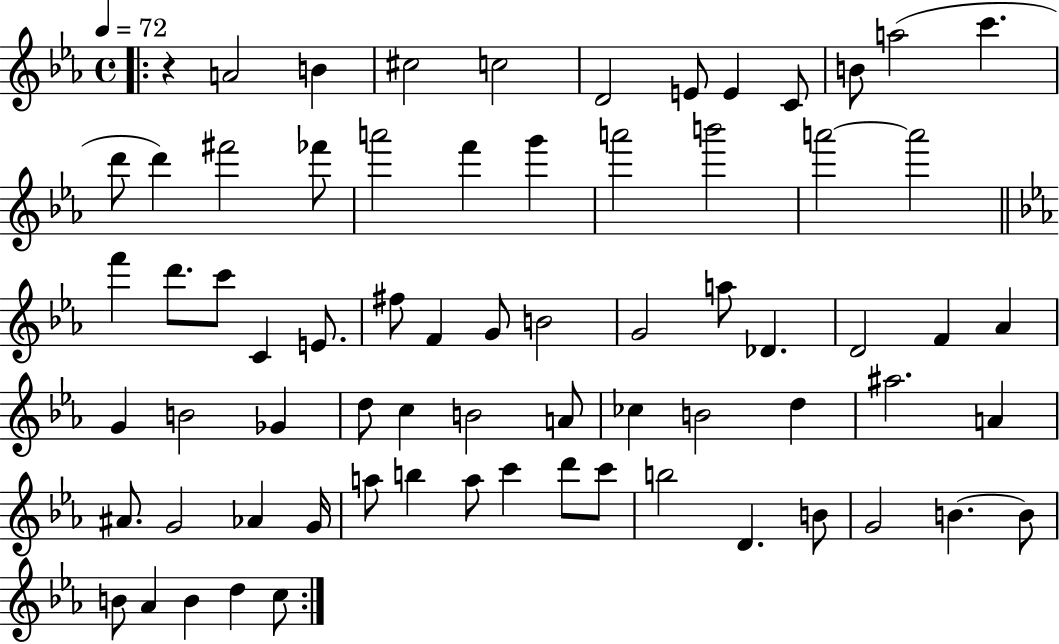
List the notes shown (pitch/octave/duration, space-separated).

R/q A4/h B4/q C#5/h C5/h D4/h E4/e E4/q C4/e B4/e A5/h C6/q. D6/e D6/q F#6/h Fb6/e A6/h F6/q G6/q A6/h B6/h A6/h A6/h F6/q D6/e. C6/e C4/q E4/e. F#5/e F4/q G4/e B4/h G4/h A5/e Db4/q. D4/h F4/q Ab4/q G4/q B4/h Gb4/q D5/e C5/q B4/h A4/e Cb5/q B4/h D5/q A#5/h. A4/q A#4/e. G4/h Ab4/q G4/s A5/e B5/q A5/e C6/q D6/e C6/e B5/h D4/q. B4/e G4/h B4/q. B4/e B4/e Ab4/q B4/q D5/q C5/e